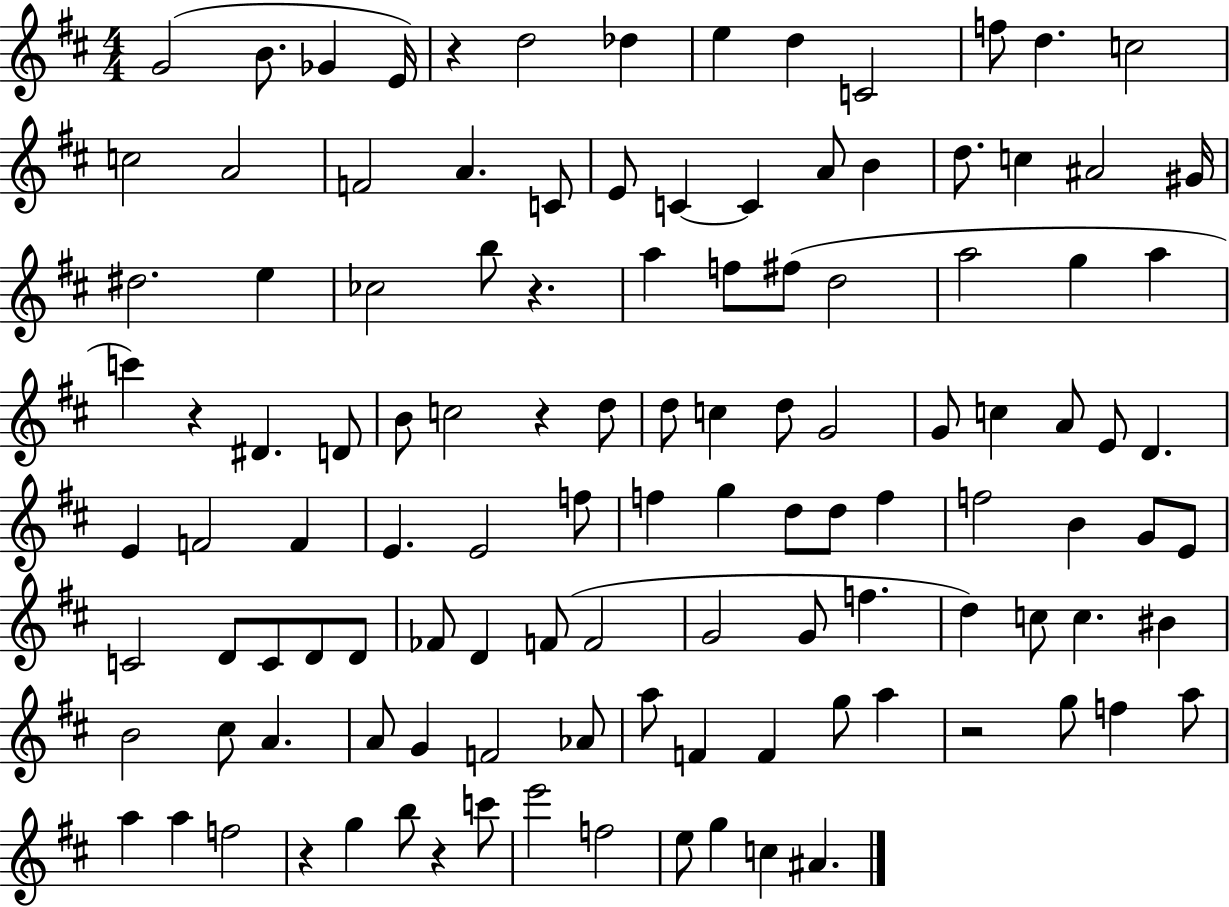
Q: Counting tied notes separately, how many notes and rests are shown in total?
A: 117